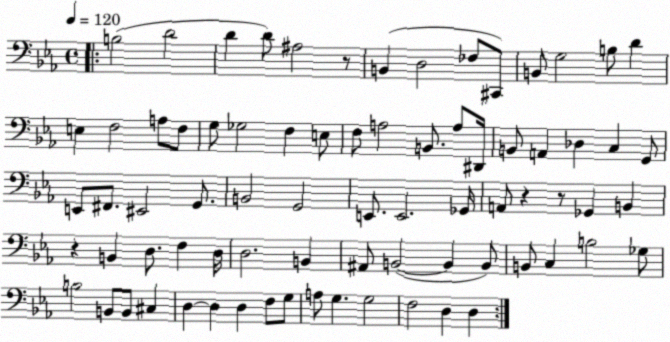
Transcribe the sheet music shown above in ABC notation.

X:1
T:
M:C
L:1/8
Q:1/4=120
K:Eb clef=bass
|: (=B,4 D4 | D2 D) ^A,4 z | (=B,,2 D,4 _F, ^C,,) | =B,, G,4 =B, D2 |
=E,2 F,4 =A, F, | G, _G,4 F,2 =E, | F, =A,4 =B,,3/2 =A, ^D,,/2 | =B,, =A,,2 _D,2 C,2 G,, |
=E,, ^F,,3/2 ^E,,4 G,,3/2 | =B,,4 G,,4 | =E,,3/2 =E,,6 _G,,/2 | =A,, z2 z _G,,2 =B,,2 |
z2 =B,,2 D,3/2 F,2 D,/2 | D,6 =B,,2 | ^A,, (=B,,4- =B,,2 =B,,) | =B,, C,2 =B,4 _G, |
=B,4 =B,, =B,, ^C,2 | D,2- D,2 D,2 F, G, | =A, G,3 G,4 | F,4 D,2 D,2 :|